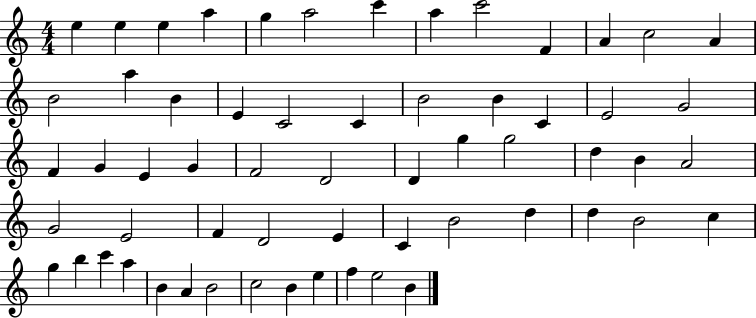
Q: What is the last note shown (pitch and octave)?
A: B4